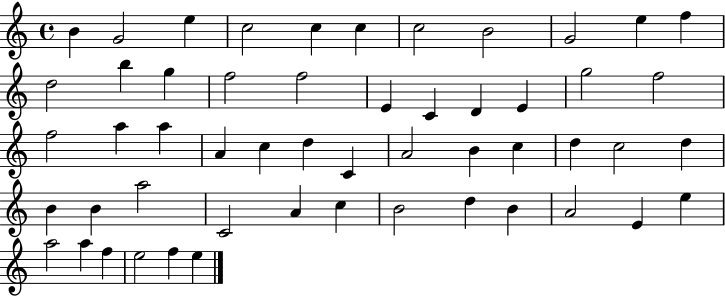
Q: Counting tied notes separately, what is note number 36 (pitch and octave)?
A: B4